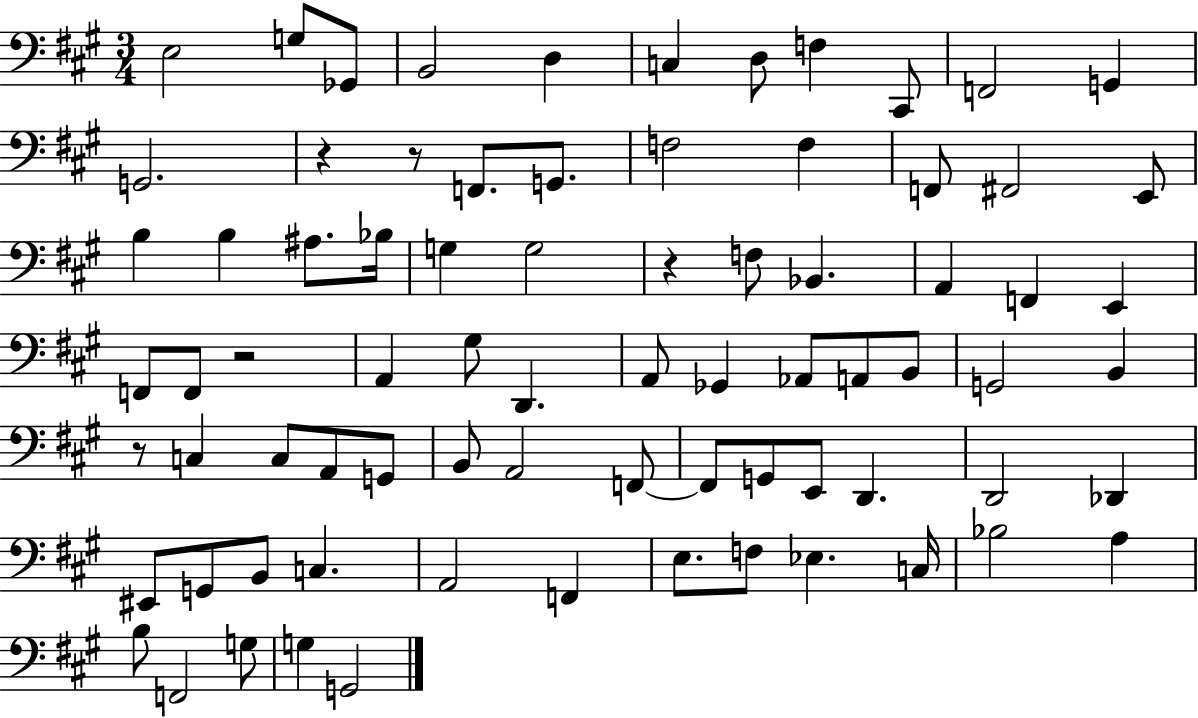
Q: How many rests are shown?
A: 5